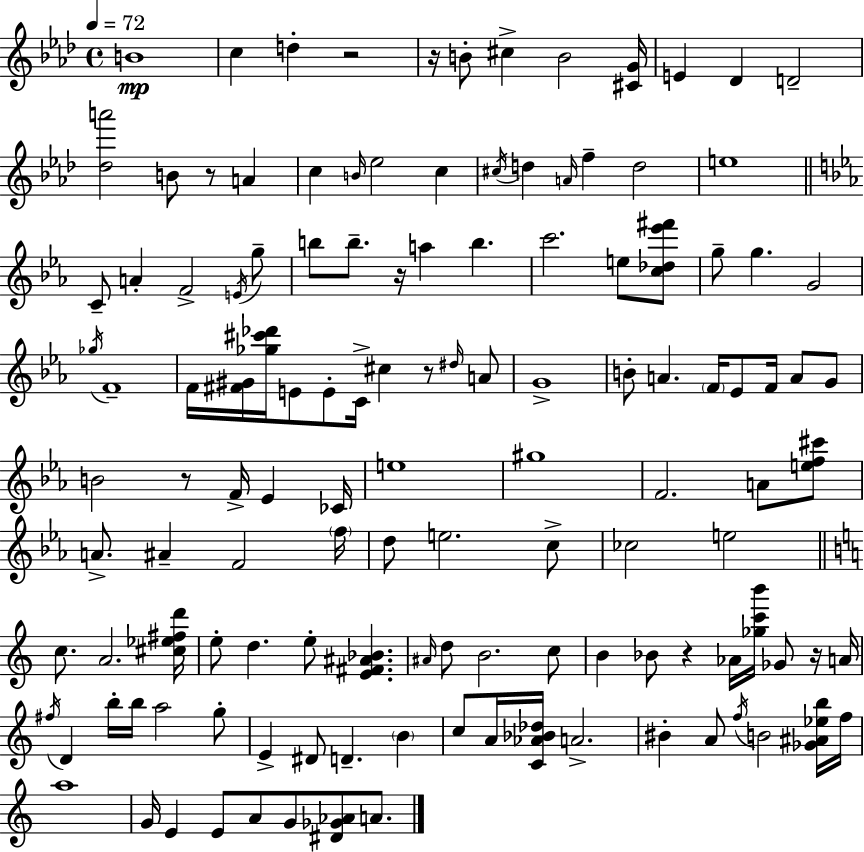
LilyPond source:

{
  \clef treble
  \time 4/4
  \defaultTimeSignature
  \key aes \major
  \tempo 4 = 72
  b'1\mp | c''4 d''4-. r2 | r16 b'8-. cis''4-> b'2 <cis' g'>16 | e'4 des'4 d'2-- | \break <des'' a'''>2 b'8 r8 a'4 | c''4 \grace { b'16 } ees''2 c''4 | \acciaccatura { cis''16 } d''4 \grace { a'16 } f''4-- d''2 | e''1 | \break \bar "||" \break \key c \minor c'8-- a'4-. f'2-> \acciaccatura { e'16 } g''8-- | b''8 b''8.-- r16 a''4 b''4. | c'''2. e''8 <c'' des'' ees''' fis'''>8 | g''8-- g''4. g'2 | \break \acciaccatura { ges''16 } f'1-- | f'16 <fis' gis'>16 <ges'' cis''' des'''>16 e'8 e'8-. c'16-> cis''4 r8 \grace { dis''16 } a'8 | g'1-> | b'8-. a'4. \parenthesize f'16 ees'8 f'16 a'8 g'8 | \break b'2 r8 f'16-> ees'4 ces'16 | e''1 | gis''1 | f'2. a'8 <e'' f'' cis'''>8 | \break a'8.-> ais'4-- f'2 \parenthesize f''16 | d''8 e''2. c''8-> | ces''2 e''2 | \bar "||" \break \key a \minor c''8. a'2. <cis'' ees'' fis'' d'''>16 | e''8-. d''4. e''8-. <e' fis' ais' bes'>4. | \grace { ais'16 } d''8 b'2. c''8 | b'4 bes'8 r4 aes'16 <ges'' c''' b'''>16 ges'8 r16 a'16 | \break \acciaccatura { fis''16 } d'4 b''16-. b''16 a''2 g''8-. | e'4-> dis'8 d'4.-- \parenthesize b'4 | c''8 a'16 <c' aes' bes' des''>16 a'2.-> | bis'4-. a'8 \acciaccatura { f''16 } b'2 <ges' ais' ees'' b''>16 f''16 | \break a''1 | g'16 e'4 e'8 a'8 g'8 <dis' ges' aes'>8 a'8. | \bar "|."
}